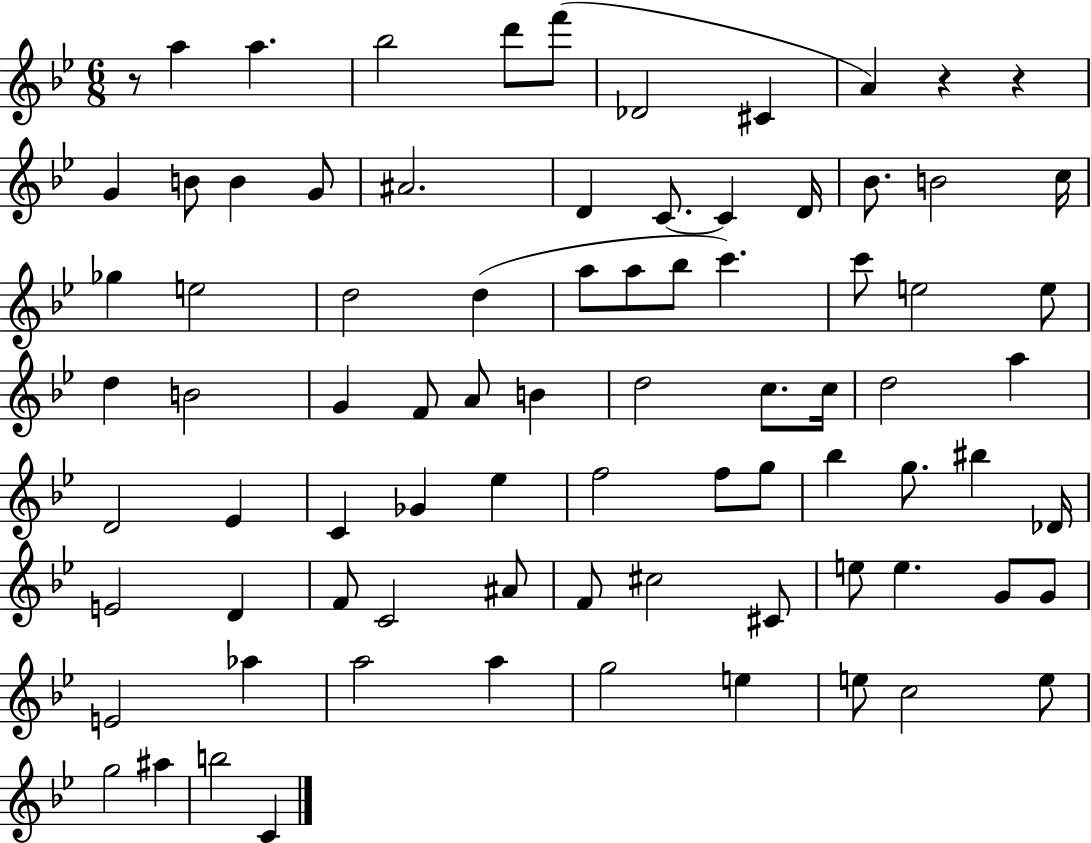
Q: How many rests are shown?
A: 3